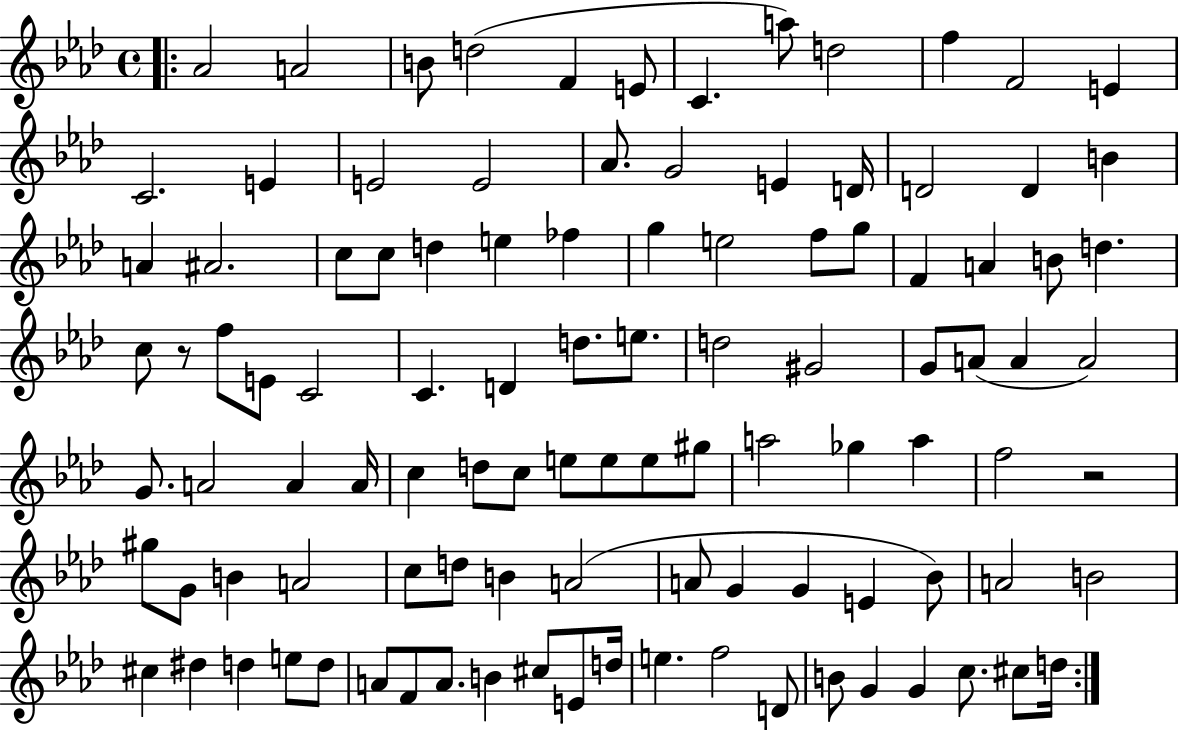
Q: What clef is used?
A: treble